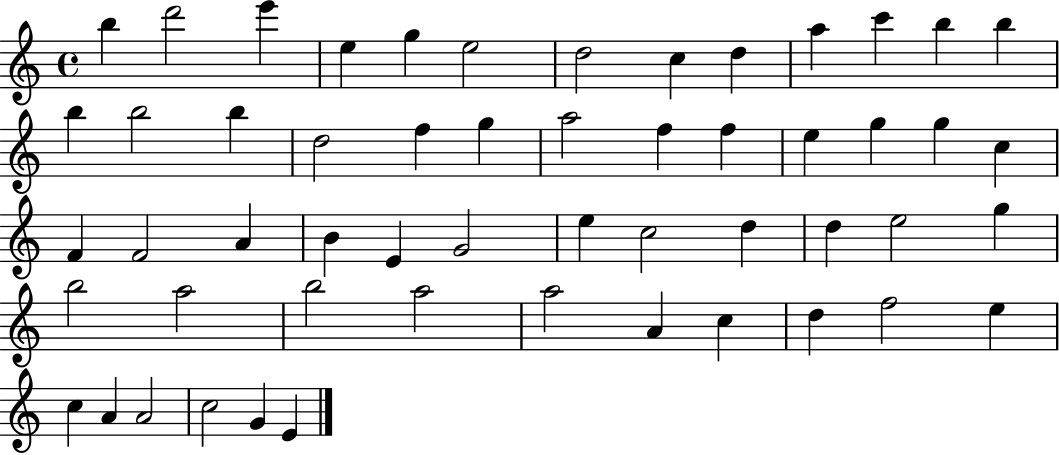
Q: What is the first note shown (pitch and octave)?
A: B5